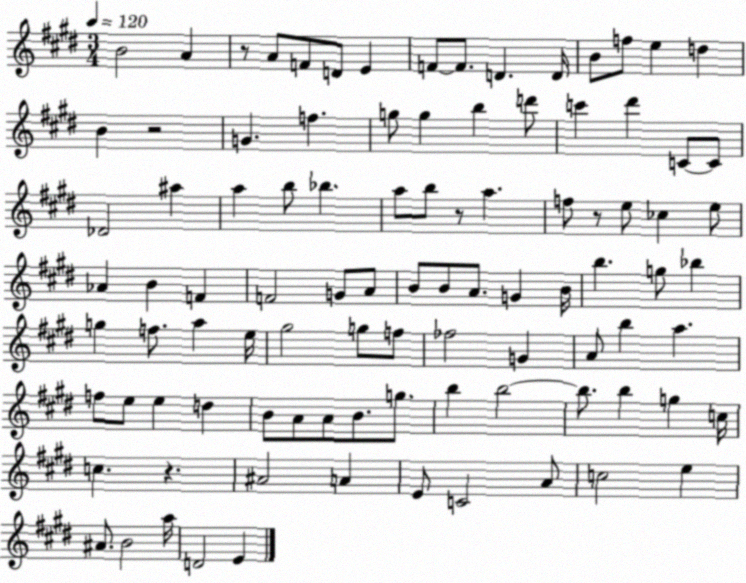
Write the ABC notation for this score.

X:1
T:
M:3/4
L:1/8
Q:1/4=120
K:E
B4 A2 | z A =F =D E2 | =F- =F3/2 =D3 =D/2 | B =f e2 =d2 |
B2 z4 | =G3 =f3 | =g =g2 b2 =d' | =c'2 d'2 =C- =C |
_D4 ^a2 | a2 b _b3 | a b z a3 | =f z e _c2 e |
_A2 B2 =F2 | =F4 =G A | B B A3/2 =G2 B/2 | b3 =g _b2 |
=g2 =f3/2 a2 e/2 | g4 =g =f | _f4 =G2 | A b2 a3 |
=f e e2 =d2 | B A A B3/2 =g3/2 | b2 b4- | b3/2 b2 =g2 =c/2 |
=c3 z3 | ^A4 =A2 | E =C4 A | =c4 e2 |
^A3/2 B4 =a/2 | =D4 E2 |]